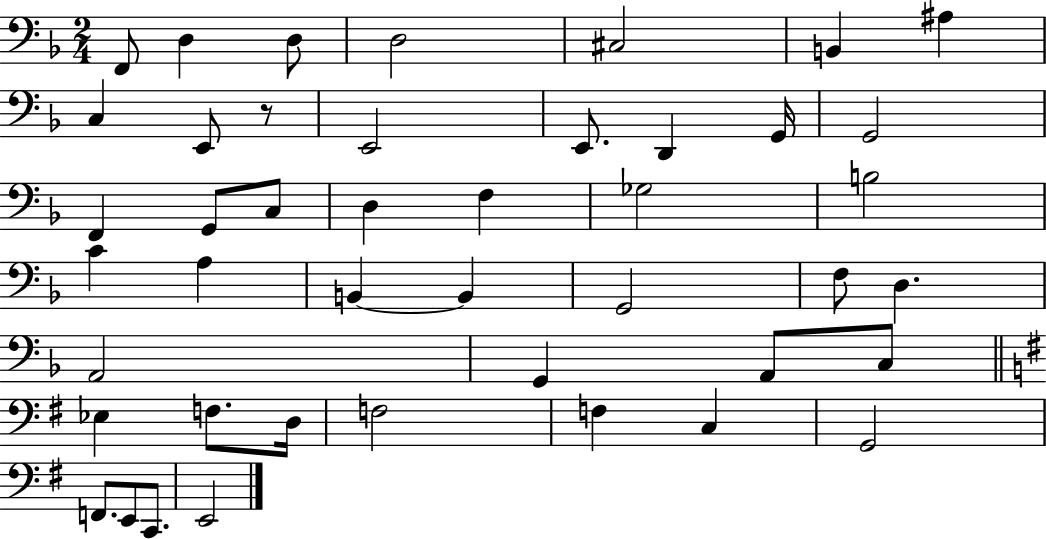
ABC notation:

X:1
T:
M:2/4
L:1/8
K:F clef=bass
F,, D,2 D, | D,4 | ^C,4 | =B,,2 ^A,2 |
C,2 E,, z | E,,4 | E,,3/2 D,,2 G,,/2 | G,,4 |
F,,2 G,, C, | D,2 F,2 | _G,4 | =B,4 |
C2 A,2 | =B,,2- =B,,2 | G,,4 | F, D,3 |
A,,4 | G,,2 A,, C, ||
K:Em clef=bass
_E,2 =F,3/2 D,/2 | =F,4 | =F,2 C,2 | G,,4 |
=F,,3/2 E,, C,,3/2 | E,,4 |]